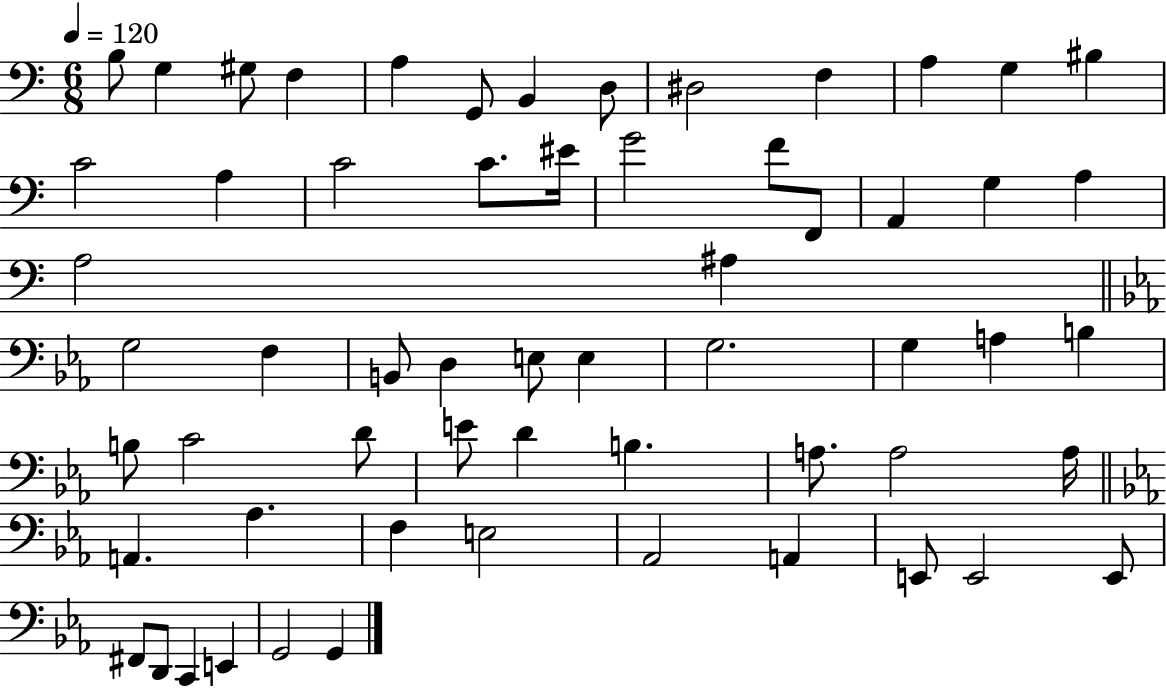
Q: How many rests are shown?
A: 0